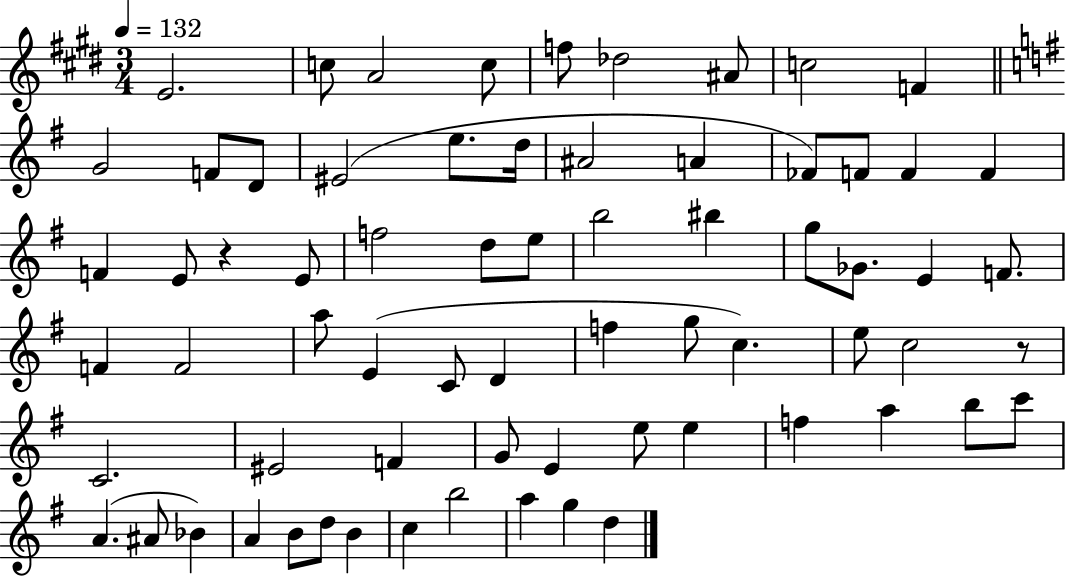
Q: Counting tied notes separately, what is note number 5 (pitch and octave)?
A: F5